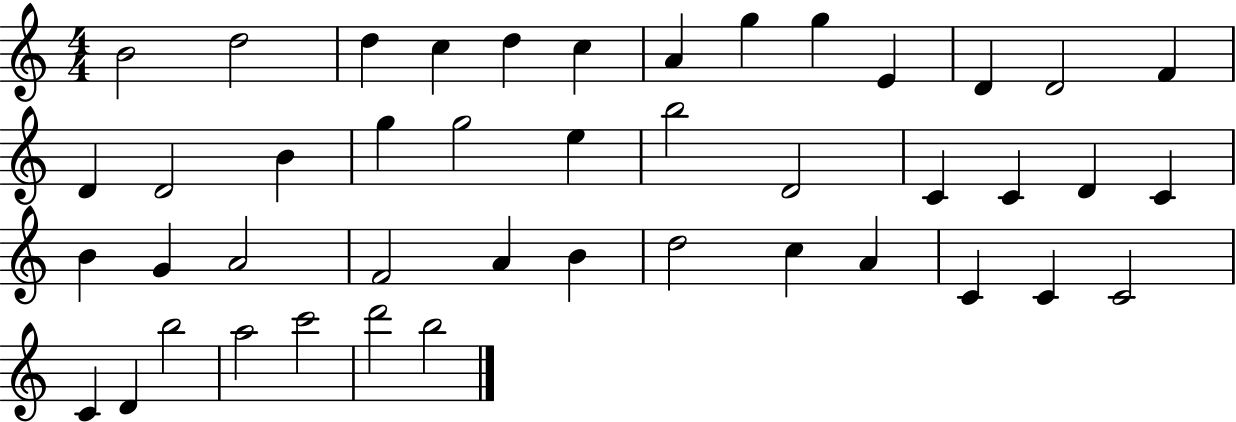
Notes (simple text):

B4/h D5/h D5/q C5/q D5/q C5/q A4/q G5/q G5/q E4/q D4/q D4/h F4/q D4/q D4/h B4/q G5/q G5/h E5/q B5/h D4/h C4/q C4/q D4/q C4/q B4/q G4/q A4/h F4/h A4/q B4/q D5/h C5/q A4/q C4/q C4/q C4/h C4/q D4/q B5/h A5/h C6/h D6/h B5/h